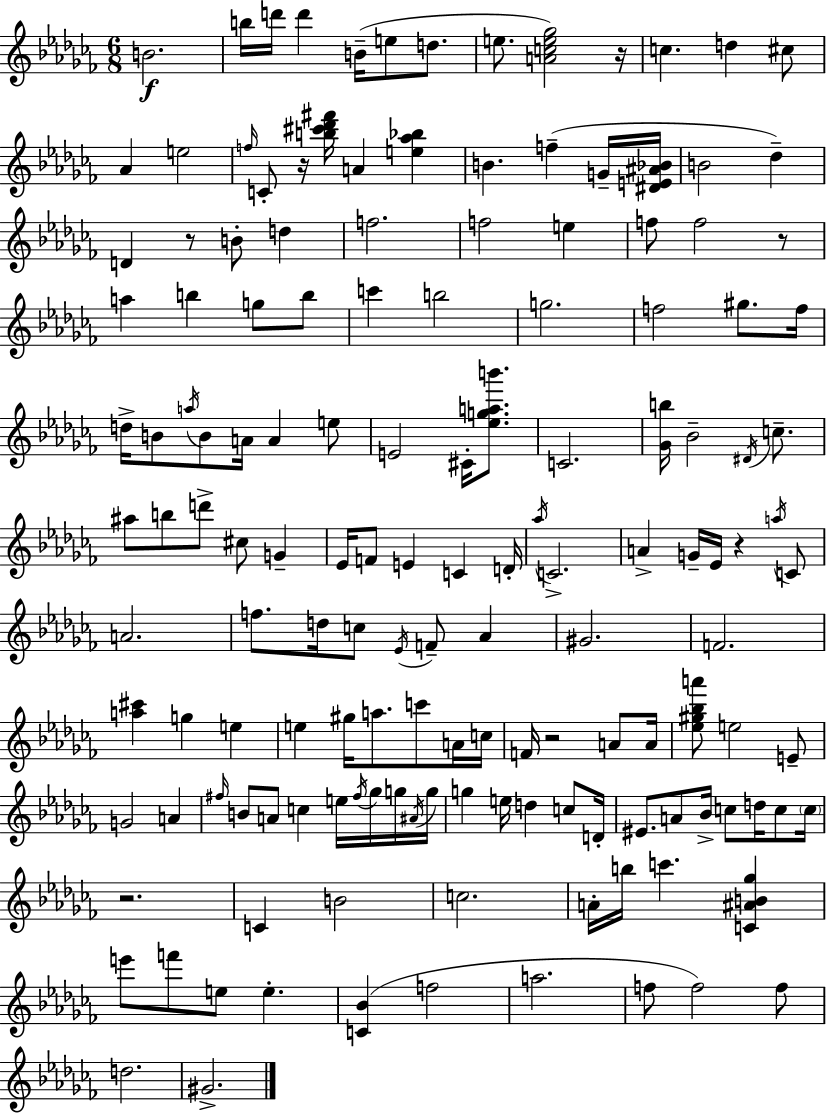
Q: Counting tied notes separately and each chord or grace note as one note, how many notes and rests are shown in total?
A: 149